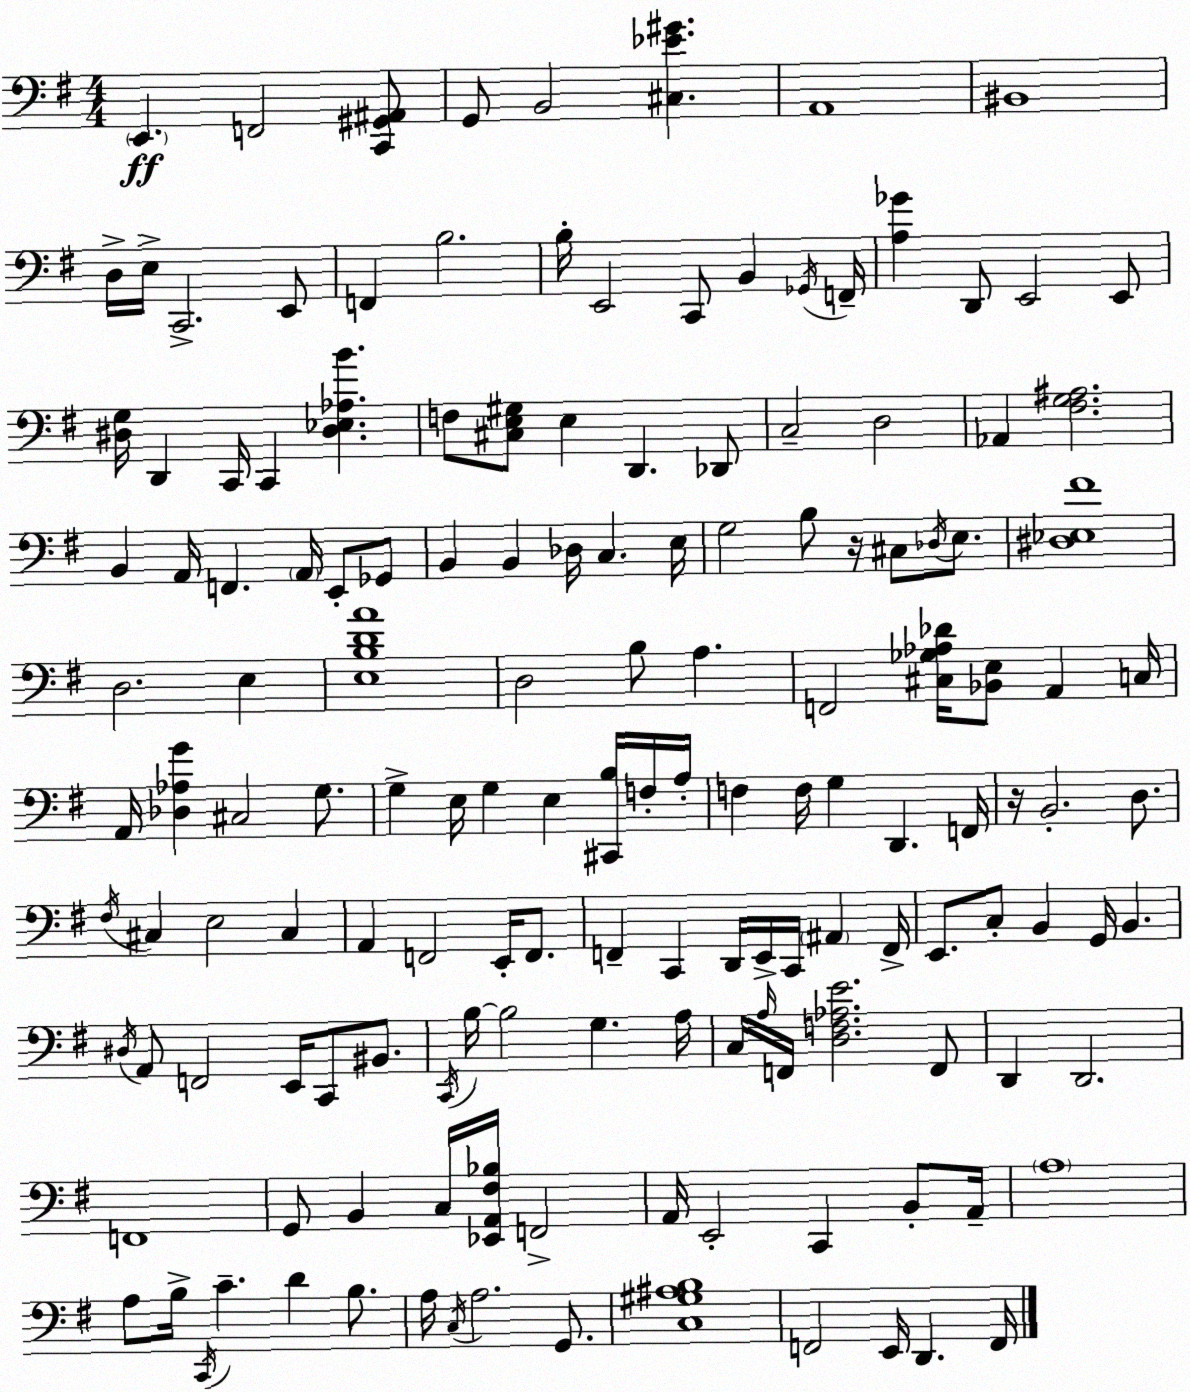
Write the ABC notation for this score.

X:1
T:
M:4/4
L:1/8
K:Em clef=bass
!ff!E,,3 =F,,4 [C,,^G,,^A,,] | G,, B,,4 [^C,_E^G]3 | A,,8 | ^B,,8 |
!accent!D,/2 !accent!E,/2 !accent!C,,6 E,, | =F,,2 B,6 | .B,/2 E,,4 C,, B,,2 {/_G,,/2} !tenuto!=F,,/2 | [A,_G]2 D,, E,,4 E,, |
[^D,G,]/2 =D,,2 C,,/2 C,,2 [^D,_E,_A,B]3 | =F, [^C,E,^G,] E,2 D,,3 _D,, | !tenuto!C,4 D,4 | _A,,2 [F,G,^A,]6 |
B,,2 A,,/2 =F,,3 A,,/2 .E,, _G,, | B,,2 B,,2 _D,/2 C,3 E,/2 | G,4 B, z/2 ^C, {/_D,/2} E,3/2 | [^D,_E,F]8 |
D,6 E,2 | [E,B,DA]8 | D,4 B, A,3 | =F,,4 [^C,_G,_A,_D]/2 [_B,,E,] =A,,2 =C,/2 |
A,,/2 [_D,_A,G]2 ^C,4 G,3/2 | !accent!G,2 E,/2 G,2 E,2 [^C,,B,]/2 .=F,/2 .A,/2 | =F,2 =F,/2 G,2 D,,3 =F,,/2 | z/2 .B,,6 D,3/2 |
{/F,/2} ^C,2 E,4 ^C,2 | A,,2 =F,,4 .E,,/2 =F,,3/2 | !tenuto!=F,,2 C,,2 D,,/2 !accent!E,,/2 C,,/2 ^A,,2 !accent!=F,,/2 | E,,3/2 .C, B,,2 G,,/2 B,,3 |
{/^D,/2} A,, =F,,4 E,,/2 C,, ^B,,3/2 | {/C,,/2} B,/2- B,4 G,3 A,/2 | C,/2 {A,/2} =F,,/2 [D,=F,_A,E]6 =F,, | D,,2 D,,6 |
=F,,8 | G,, B,,2 C,/2 [_E,,A,,F,_B,]/2 !accent!=F,,4 | A,,/2 .E,,4 C,,2 .B,, !tenuto!A,,/2 | A,8 |
A, !accent!B,/2 {/C,,/2} !tenuto!C3 D2 B,3/2 | A,/2 {/C,/2} A,6 G,,3/2 | [C,^G,^A,B,]8 | =F,,4 E,,/2 D,,3 =F,,/2 |]